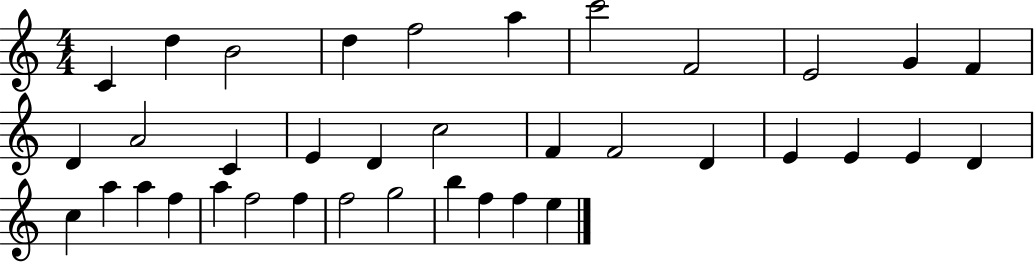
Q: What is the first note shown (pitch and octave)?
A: C4